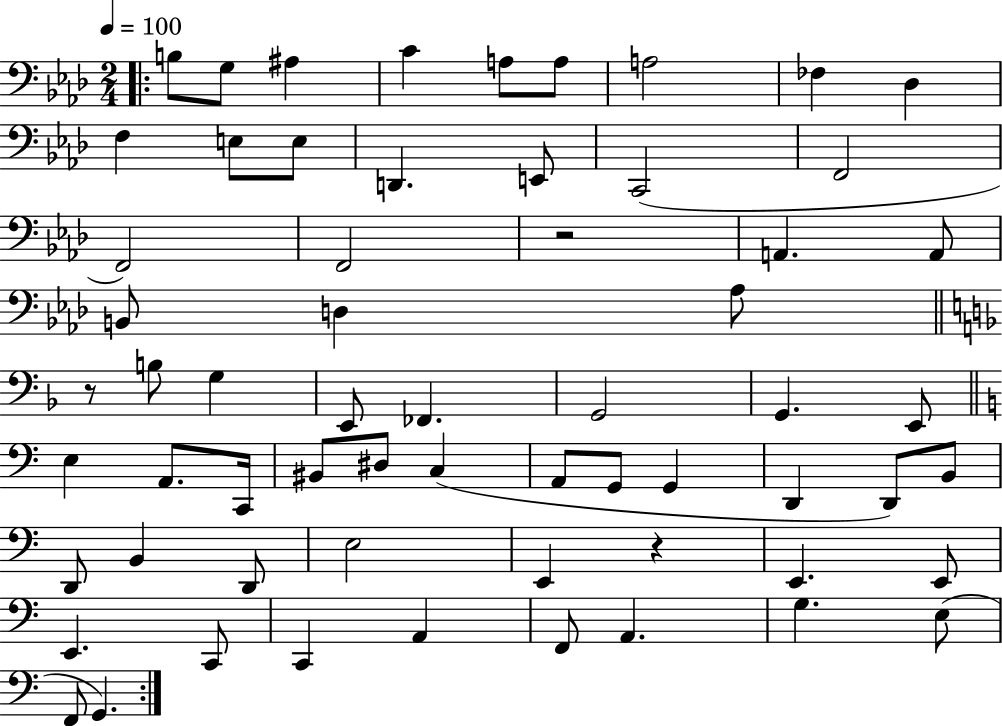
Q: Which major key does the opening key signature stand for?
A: Ab major